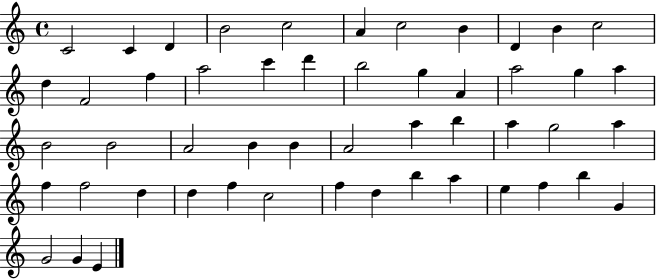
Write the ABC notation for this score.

X:1
T:
M:C
L:1/8
K:C
C4 C2 D2 | B4 c4 | A2 c4 B2 | D2 B2 c4 |
d2 F4 f2 | a4 c'2 d'2 | b4 g2 A2 | a4 g2 a2 |
B4 B4 | A4 B2 B2 | A4 a2 b2 | a2 g4 a2 |
f2 f4 d2 | d2 f2 c4 | f2 d2 b2 a2 | e2 f2 b2 G2 |
G4 G2 E2 |]